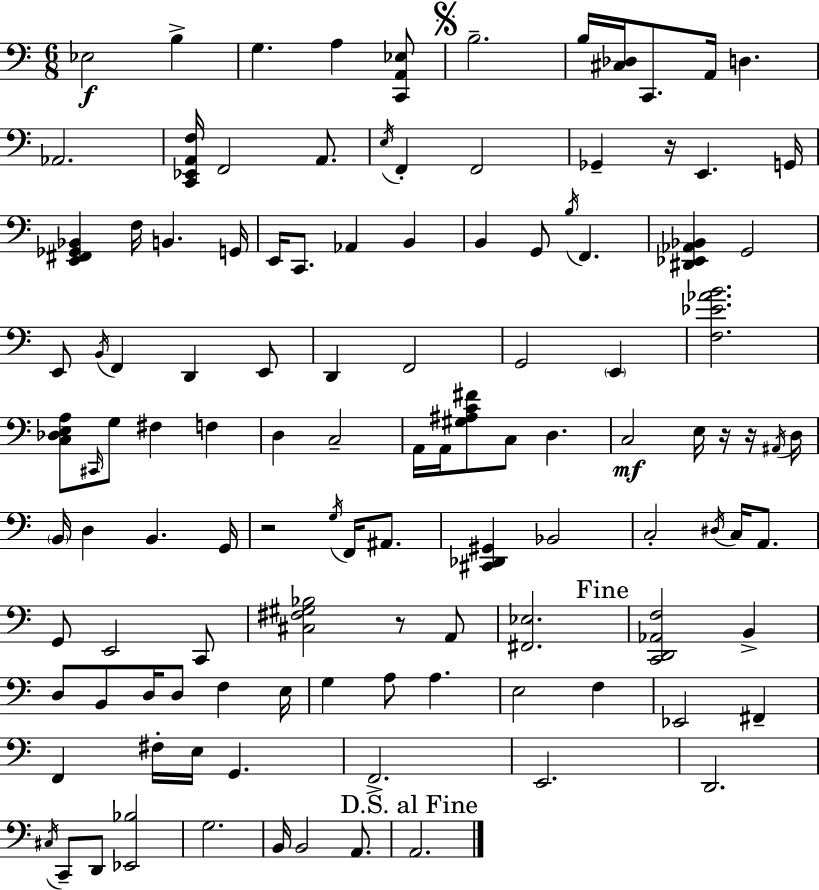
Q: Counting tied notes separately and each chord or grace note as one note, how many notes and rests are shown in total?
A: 116